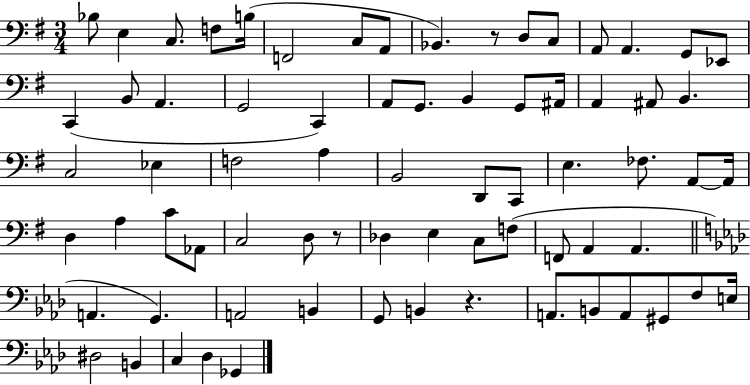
X:1
T:
M:3/4
L:1/8
K:G clef=bass
_B, E,2 C,3/2 =F, (=B,/2 | =F,,4 C, A,, | _B,,3) z D, C, | A,, A,,3 G,, _E,, |
(C,,2 B,, A,,3 | G,,4 C,,2) | A,, G,,3/2 B,,2 G,, ^A,,/2 | A,,2 ^A,, B,,3 |
C,4 _E,2 | =F,4 A,2 | B,,4 D,, C,, | E,3 _F,3/2 A,,- A,,/2 |
D,2 A,2 C _A,, | C,4 D, z | _D,2 E,2 C, (=F, | =F,, A,,2 A,,3 ||
K:Fm clef=bass
=A,,3 G,,3) | =A,,4 =B,,2 | G,, =B,,2 z3 | =A,,3/2 =B,, =A,, ^G,, F, =E,/2 |
^D,4 =B,,2 | C,2 D,2 _G,,2 |]